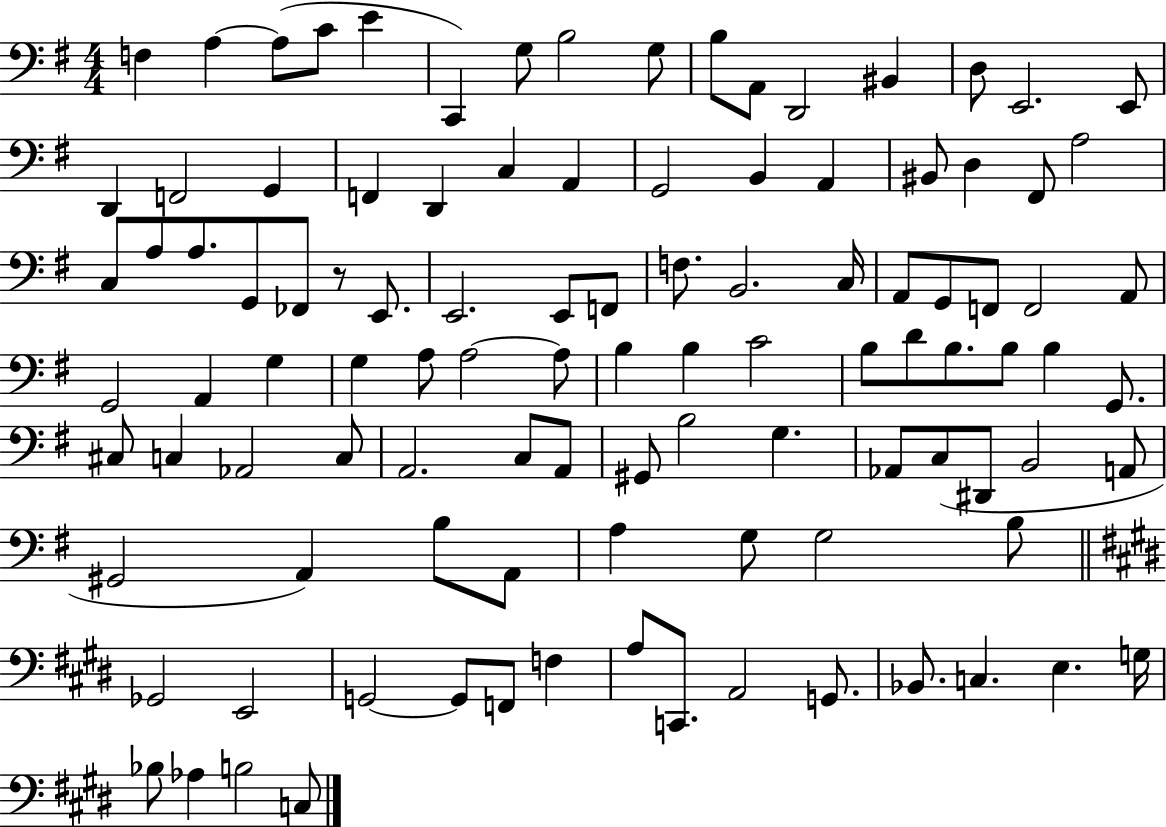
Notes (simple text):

F3/q A3/q A3/e C4/e E4/q C2/q G3/e B3/h G3/e B3/e A2/e D2/h B#2/q D3/e E2/h. E2/e D2/q F2/h G2/q F2/q D2/q C3/q A2/q G2/h B2/q A2/q B#2/e D3/q F#2/e A3/h C3/e A3/e A3/e. G2/e Fb2/e R/e E2/e. E2/h. E2/e F2/e F3/e. B2/h. C3/s A2/e G2/e F2/e F2/h A2/e G2/h A2/q G3/q G3/q A3/e A3/h A3/e B3/q B3/q C4/h B3/e D4/e B3/e. B3/e B3/q G2/e. C#3/e C3/q Ab2/h C3/e A2/h. C3/e A2/e G#2/e B3/h G3/q. Ab2/e C3/e D#2/e B2/h A2/e G#2/h A2/q B3/e A2/e A3/q G3/e G3/h B3/e Gb2/h E2/h G2/h G2/e F2/e F3/q A3/e C2/e. A2/h G2/e. Bb2/e. C3/q. E3/q. G3/s Bb3/e Ab3/q B3/h C3/e